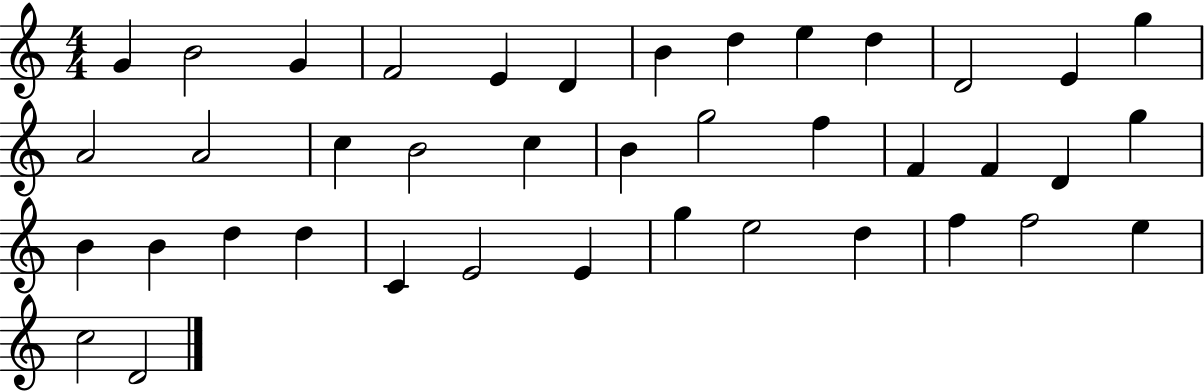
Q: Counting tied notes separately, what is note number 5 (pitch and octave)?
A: E4